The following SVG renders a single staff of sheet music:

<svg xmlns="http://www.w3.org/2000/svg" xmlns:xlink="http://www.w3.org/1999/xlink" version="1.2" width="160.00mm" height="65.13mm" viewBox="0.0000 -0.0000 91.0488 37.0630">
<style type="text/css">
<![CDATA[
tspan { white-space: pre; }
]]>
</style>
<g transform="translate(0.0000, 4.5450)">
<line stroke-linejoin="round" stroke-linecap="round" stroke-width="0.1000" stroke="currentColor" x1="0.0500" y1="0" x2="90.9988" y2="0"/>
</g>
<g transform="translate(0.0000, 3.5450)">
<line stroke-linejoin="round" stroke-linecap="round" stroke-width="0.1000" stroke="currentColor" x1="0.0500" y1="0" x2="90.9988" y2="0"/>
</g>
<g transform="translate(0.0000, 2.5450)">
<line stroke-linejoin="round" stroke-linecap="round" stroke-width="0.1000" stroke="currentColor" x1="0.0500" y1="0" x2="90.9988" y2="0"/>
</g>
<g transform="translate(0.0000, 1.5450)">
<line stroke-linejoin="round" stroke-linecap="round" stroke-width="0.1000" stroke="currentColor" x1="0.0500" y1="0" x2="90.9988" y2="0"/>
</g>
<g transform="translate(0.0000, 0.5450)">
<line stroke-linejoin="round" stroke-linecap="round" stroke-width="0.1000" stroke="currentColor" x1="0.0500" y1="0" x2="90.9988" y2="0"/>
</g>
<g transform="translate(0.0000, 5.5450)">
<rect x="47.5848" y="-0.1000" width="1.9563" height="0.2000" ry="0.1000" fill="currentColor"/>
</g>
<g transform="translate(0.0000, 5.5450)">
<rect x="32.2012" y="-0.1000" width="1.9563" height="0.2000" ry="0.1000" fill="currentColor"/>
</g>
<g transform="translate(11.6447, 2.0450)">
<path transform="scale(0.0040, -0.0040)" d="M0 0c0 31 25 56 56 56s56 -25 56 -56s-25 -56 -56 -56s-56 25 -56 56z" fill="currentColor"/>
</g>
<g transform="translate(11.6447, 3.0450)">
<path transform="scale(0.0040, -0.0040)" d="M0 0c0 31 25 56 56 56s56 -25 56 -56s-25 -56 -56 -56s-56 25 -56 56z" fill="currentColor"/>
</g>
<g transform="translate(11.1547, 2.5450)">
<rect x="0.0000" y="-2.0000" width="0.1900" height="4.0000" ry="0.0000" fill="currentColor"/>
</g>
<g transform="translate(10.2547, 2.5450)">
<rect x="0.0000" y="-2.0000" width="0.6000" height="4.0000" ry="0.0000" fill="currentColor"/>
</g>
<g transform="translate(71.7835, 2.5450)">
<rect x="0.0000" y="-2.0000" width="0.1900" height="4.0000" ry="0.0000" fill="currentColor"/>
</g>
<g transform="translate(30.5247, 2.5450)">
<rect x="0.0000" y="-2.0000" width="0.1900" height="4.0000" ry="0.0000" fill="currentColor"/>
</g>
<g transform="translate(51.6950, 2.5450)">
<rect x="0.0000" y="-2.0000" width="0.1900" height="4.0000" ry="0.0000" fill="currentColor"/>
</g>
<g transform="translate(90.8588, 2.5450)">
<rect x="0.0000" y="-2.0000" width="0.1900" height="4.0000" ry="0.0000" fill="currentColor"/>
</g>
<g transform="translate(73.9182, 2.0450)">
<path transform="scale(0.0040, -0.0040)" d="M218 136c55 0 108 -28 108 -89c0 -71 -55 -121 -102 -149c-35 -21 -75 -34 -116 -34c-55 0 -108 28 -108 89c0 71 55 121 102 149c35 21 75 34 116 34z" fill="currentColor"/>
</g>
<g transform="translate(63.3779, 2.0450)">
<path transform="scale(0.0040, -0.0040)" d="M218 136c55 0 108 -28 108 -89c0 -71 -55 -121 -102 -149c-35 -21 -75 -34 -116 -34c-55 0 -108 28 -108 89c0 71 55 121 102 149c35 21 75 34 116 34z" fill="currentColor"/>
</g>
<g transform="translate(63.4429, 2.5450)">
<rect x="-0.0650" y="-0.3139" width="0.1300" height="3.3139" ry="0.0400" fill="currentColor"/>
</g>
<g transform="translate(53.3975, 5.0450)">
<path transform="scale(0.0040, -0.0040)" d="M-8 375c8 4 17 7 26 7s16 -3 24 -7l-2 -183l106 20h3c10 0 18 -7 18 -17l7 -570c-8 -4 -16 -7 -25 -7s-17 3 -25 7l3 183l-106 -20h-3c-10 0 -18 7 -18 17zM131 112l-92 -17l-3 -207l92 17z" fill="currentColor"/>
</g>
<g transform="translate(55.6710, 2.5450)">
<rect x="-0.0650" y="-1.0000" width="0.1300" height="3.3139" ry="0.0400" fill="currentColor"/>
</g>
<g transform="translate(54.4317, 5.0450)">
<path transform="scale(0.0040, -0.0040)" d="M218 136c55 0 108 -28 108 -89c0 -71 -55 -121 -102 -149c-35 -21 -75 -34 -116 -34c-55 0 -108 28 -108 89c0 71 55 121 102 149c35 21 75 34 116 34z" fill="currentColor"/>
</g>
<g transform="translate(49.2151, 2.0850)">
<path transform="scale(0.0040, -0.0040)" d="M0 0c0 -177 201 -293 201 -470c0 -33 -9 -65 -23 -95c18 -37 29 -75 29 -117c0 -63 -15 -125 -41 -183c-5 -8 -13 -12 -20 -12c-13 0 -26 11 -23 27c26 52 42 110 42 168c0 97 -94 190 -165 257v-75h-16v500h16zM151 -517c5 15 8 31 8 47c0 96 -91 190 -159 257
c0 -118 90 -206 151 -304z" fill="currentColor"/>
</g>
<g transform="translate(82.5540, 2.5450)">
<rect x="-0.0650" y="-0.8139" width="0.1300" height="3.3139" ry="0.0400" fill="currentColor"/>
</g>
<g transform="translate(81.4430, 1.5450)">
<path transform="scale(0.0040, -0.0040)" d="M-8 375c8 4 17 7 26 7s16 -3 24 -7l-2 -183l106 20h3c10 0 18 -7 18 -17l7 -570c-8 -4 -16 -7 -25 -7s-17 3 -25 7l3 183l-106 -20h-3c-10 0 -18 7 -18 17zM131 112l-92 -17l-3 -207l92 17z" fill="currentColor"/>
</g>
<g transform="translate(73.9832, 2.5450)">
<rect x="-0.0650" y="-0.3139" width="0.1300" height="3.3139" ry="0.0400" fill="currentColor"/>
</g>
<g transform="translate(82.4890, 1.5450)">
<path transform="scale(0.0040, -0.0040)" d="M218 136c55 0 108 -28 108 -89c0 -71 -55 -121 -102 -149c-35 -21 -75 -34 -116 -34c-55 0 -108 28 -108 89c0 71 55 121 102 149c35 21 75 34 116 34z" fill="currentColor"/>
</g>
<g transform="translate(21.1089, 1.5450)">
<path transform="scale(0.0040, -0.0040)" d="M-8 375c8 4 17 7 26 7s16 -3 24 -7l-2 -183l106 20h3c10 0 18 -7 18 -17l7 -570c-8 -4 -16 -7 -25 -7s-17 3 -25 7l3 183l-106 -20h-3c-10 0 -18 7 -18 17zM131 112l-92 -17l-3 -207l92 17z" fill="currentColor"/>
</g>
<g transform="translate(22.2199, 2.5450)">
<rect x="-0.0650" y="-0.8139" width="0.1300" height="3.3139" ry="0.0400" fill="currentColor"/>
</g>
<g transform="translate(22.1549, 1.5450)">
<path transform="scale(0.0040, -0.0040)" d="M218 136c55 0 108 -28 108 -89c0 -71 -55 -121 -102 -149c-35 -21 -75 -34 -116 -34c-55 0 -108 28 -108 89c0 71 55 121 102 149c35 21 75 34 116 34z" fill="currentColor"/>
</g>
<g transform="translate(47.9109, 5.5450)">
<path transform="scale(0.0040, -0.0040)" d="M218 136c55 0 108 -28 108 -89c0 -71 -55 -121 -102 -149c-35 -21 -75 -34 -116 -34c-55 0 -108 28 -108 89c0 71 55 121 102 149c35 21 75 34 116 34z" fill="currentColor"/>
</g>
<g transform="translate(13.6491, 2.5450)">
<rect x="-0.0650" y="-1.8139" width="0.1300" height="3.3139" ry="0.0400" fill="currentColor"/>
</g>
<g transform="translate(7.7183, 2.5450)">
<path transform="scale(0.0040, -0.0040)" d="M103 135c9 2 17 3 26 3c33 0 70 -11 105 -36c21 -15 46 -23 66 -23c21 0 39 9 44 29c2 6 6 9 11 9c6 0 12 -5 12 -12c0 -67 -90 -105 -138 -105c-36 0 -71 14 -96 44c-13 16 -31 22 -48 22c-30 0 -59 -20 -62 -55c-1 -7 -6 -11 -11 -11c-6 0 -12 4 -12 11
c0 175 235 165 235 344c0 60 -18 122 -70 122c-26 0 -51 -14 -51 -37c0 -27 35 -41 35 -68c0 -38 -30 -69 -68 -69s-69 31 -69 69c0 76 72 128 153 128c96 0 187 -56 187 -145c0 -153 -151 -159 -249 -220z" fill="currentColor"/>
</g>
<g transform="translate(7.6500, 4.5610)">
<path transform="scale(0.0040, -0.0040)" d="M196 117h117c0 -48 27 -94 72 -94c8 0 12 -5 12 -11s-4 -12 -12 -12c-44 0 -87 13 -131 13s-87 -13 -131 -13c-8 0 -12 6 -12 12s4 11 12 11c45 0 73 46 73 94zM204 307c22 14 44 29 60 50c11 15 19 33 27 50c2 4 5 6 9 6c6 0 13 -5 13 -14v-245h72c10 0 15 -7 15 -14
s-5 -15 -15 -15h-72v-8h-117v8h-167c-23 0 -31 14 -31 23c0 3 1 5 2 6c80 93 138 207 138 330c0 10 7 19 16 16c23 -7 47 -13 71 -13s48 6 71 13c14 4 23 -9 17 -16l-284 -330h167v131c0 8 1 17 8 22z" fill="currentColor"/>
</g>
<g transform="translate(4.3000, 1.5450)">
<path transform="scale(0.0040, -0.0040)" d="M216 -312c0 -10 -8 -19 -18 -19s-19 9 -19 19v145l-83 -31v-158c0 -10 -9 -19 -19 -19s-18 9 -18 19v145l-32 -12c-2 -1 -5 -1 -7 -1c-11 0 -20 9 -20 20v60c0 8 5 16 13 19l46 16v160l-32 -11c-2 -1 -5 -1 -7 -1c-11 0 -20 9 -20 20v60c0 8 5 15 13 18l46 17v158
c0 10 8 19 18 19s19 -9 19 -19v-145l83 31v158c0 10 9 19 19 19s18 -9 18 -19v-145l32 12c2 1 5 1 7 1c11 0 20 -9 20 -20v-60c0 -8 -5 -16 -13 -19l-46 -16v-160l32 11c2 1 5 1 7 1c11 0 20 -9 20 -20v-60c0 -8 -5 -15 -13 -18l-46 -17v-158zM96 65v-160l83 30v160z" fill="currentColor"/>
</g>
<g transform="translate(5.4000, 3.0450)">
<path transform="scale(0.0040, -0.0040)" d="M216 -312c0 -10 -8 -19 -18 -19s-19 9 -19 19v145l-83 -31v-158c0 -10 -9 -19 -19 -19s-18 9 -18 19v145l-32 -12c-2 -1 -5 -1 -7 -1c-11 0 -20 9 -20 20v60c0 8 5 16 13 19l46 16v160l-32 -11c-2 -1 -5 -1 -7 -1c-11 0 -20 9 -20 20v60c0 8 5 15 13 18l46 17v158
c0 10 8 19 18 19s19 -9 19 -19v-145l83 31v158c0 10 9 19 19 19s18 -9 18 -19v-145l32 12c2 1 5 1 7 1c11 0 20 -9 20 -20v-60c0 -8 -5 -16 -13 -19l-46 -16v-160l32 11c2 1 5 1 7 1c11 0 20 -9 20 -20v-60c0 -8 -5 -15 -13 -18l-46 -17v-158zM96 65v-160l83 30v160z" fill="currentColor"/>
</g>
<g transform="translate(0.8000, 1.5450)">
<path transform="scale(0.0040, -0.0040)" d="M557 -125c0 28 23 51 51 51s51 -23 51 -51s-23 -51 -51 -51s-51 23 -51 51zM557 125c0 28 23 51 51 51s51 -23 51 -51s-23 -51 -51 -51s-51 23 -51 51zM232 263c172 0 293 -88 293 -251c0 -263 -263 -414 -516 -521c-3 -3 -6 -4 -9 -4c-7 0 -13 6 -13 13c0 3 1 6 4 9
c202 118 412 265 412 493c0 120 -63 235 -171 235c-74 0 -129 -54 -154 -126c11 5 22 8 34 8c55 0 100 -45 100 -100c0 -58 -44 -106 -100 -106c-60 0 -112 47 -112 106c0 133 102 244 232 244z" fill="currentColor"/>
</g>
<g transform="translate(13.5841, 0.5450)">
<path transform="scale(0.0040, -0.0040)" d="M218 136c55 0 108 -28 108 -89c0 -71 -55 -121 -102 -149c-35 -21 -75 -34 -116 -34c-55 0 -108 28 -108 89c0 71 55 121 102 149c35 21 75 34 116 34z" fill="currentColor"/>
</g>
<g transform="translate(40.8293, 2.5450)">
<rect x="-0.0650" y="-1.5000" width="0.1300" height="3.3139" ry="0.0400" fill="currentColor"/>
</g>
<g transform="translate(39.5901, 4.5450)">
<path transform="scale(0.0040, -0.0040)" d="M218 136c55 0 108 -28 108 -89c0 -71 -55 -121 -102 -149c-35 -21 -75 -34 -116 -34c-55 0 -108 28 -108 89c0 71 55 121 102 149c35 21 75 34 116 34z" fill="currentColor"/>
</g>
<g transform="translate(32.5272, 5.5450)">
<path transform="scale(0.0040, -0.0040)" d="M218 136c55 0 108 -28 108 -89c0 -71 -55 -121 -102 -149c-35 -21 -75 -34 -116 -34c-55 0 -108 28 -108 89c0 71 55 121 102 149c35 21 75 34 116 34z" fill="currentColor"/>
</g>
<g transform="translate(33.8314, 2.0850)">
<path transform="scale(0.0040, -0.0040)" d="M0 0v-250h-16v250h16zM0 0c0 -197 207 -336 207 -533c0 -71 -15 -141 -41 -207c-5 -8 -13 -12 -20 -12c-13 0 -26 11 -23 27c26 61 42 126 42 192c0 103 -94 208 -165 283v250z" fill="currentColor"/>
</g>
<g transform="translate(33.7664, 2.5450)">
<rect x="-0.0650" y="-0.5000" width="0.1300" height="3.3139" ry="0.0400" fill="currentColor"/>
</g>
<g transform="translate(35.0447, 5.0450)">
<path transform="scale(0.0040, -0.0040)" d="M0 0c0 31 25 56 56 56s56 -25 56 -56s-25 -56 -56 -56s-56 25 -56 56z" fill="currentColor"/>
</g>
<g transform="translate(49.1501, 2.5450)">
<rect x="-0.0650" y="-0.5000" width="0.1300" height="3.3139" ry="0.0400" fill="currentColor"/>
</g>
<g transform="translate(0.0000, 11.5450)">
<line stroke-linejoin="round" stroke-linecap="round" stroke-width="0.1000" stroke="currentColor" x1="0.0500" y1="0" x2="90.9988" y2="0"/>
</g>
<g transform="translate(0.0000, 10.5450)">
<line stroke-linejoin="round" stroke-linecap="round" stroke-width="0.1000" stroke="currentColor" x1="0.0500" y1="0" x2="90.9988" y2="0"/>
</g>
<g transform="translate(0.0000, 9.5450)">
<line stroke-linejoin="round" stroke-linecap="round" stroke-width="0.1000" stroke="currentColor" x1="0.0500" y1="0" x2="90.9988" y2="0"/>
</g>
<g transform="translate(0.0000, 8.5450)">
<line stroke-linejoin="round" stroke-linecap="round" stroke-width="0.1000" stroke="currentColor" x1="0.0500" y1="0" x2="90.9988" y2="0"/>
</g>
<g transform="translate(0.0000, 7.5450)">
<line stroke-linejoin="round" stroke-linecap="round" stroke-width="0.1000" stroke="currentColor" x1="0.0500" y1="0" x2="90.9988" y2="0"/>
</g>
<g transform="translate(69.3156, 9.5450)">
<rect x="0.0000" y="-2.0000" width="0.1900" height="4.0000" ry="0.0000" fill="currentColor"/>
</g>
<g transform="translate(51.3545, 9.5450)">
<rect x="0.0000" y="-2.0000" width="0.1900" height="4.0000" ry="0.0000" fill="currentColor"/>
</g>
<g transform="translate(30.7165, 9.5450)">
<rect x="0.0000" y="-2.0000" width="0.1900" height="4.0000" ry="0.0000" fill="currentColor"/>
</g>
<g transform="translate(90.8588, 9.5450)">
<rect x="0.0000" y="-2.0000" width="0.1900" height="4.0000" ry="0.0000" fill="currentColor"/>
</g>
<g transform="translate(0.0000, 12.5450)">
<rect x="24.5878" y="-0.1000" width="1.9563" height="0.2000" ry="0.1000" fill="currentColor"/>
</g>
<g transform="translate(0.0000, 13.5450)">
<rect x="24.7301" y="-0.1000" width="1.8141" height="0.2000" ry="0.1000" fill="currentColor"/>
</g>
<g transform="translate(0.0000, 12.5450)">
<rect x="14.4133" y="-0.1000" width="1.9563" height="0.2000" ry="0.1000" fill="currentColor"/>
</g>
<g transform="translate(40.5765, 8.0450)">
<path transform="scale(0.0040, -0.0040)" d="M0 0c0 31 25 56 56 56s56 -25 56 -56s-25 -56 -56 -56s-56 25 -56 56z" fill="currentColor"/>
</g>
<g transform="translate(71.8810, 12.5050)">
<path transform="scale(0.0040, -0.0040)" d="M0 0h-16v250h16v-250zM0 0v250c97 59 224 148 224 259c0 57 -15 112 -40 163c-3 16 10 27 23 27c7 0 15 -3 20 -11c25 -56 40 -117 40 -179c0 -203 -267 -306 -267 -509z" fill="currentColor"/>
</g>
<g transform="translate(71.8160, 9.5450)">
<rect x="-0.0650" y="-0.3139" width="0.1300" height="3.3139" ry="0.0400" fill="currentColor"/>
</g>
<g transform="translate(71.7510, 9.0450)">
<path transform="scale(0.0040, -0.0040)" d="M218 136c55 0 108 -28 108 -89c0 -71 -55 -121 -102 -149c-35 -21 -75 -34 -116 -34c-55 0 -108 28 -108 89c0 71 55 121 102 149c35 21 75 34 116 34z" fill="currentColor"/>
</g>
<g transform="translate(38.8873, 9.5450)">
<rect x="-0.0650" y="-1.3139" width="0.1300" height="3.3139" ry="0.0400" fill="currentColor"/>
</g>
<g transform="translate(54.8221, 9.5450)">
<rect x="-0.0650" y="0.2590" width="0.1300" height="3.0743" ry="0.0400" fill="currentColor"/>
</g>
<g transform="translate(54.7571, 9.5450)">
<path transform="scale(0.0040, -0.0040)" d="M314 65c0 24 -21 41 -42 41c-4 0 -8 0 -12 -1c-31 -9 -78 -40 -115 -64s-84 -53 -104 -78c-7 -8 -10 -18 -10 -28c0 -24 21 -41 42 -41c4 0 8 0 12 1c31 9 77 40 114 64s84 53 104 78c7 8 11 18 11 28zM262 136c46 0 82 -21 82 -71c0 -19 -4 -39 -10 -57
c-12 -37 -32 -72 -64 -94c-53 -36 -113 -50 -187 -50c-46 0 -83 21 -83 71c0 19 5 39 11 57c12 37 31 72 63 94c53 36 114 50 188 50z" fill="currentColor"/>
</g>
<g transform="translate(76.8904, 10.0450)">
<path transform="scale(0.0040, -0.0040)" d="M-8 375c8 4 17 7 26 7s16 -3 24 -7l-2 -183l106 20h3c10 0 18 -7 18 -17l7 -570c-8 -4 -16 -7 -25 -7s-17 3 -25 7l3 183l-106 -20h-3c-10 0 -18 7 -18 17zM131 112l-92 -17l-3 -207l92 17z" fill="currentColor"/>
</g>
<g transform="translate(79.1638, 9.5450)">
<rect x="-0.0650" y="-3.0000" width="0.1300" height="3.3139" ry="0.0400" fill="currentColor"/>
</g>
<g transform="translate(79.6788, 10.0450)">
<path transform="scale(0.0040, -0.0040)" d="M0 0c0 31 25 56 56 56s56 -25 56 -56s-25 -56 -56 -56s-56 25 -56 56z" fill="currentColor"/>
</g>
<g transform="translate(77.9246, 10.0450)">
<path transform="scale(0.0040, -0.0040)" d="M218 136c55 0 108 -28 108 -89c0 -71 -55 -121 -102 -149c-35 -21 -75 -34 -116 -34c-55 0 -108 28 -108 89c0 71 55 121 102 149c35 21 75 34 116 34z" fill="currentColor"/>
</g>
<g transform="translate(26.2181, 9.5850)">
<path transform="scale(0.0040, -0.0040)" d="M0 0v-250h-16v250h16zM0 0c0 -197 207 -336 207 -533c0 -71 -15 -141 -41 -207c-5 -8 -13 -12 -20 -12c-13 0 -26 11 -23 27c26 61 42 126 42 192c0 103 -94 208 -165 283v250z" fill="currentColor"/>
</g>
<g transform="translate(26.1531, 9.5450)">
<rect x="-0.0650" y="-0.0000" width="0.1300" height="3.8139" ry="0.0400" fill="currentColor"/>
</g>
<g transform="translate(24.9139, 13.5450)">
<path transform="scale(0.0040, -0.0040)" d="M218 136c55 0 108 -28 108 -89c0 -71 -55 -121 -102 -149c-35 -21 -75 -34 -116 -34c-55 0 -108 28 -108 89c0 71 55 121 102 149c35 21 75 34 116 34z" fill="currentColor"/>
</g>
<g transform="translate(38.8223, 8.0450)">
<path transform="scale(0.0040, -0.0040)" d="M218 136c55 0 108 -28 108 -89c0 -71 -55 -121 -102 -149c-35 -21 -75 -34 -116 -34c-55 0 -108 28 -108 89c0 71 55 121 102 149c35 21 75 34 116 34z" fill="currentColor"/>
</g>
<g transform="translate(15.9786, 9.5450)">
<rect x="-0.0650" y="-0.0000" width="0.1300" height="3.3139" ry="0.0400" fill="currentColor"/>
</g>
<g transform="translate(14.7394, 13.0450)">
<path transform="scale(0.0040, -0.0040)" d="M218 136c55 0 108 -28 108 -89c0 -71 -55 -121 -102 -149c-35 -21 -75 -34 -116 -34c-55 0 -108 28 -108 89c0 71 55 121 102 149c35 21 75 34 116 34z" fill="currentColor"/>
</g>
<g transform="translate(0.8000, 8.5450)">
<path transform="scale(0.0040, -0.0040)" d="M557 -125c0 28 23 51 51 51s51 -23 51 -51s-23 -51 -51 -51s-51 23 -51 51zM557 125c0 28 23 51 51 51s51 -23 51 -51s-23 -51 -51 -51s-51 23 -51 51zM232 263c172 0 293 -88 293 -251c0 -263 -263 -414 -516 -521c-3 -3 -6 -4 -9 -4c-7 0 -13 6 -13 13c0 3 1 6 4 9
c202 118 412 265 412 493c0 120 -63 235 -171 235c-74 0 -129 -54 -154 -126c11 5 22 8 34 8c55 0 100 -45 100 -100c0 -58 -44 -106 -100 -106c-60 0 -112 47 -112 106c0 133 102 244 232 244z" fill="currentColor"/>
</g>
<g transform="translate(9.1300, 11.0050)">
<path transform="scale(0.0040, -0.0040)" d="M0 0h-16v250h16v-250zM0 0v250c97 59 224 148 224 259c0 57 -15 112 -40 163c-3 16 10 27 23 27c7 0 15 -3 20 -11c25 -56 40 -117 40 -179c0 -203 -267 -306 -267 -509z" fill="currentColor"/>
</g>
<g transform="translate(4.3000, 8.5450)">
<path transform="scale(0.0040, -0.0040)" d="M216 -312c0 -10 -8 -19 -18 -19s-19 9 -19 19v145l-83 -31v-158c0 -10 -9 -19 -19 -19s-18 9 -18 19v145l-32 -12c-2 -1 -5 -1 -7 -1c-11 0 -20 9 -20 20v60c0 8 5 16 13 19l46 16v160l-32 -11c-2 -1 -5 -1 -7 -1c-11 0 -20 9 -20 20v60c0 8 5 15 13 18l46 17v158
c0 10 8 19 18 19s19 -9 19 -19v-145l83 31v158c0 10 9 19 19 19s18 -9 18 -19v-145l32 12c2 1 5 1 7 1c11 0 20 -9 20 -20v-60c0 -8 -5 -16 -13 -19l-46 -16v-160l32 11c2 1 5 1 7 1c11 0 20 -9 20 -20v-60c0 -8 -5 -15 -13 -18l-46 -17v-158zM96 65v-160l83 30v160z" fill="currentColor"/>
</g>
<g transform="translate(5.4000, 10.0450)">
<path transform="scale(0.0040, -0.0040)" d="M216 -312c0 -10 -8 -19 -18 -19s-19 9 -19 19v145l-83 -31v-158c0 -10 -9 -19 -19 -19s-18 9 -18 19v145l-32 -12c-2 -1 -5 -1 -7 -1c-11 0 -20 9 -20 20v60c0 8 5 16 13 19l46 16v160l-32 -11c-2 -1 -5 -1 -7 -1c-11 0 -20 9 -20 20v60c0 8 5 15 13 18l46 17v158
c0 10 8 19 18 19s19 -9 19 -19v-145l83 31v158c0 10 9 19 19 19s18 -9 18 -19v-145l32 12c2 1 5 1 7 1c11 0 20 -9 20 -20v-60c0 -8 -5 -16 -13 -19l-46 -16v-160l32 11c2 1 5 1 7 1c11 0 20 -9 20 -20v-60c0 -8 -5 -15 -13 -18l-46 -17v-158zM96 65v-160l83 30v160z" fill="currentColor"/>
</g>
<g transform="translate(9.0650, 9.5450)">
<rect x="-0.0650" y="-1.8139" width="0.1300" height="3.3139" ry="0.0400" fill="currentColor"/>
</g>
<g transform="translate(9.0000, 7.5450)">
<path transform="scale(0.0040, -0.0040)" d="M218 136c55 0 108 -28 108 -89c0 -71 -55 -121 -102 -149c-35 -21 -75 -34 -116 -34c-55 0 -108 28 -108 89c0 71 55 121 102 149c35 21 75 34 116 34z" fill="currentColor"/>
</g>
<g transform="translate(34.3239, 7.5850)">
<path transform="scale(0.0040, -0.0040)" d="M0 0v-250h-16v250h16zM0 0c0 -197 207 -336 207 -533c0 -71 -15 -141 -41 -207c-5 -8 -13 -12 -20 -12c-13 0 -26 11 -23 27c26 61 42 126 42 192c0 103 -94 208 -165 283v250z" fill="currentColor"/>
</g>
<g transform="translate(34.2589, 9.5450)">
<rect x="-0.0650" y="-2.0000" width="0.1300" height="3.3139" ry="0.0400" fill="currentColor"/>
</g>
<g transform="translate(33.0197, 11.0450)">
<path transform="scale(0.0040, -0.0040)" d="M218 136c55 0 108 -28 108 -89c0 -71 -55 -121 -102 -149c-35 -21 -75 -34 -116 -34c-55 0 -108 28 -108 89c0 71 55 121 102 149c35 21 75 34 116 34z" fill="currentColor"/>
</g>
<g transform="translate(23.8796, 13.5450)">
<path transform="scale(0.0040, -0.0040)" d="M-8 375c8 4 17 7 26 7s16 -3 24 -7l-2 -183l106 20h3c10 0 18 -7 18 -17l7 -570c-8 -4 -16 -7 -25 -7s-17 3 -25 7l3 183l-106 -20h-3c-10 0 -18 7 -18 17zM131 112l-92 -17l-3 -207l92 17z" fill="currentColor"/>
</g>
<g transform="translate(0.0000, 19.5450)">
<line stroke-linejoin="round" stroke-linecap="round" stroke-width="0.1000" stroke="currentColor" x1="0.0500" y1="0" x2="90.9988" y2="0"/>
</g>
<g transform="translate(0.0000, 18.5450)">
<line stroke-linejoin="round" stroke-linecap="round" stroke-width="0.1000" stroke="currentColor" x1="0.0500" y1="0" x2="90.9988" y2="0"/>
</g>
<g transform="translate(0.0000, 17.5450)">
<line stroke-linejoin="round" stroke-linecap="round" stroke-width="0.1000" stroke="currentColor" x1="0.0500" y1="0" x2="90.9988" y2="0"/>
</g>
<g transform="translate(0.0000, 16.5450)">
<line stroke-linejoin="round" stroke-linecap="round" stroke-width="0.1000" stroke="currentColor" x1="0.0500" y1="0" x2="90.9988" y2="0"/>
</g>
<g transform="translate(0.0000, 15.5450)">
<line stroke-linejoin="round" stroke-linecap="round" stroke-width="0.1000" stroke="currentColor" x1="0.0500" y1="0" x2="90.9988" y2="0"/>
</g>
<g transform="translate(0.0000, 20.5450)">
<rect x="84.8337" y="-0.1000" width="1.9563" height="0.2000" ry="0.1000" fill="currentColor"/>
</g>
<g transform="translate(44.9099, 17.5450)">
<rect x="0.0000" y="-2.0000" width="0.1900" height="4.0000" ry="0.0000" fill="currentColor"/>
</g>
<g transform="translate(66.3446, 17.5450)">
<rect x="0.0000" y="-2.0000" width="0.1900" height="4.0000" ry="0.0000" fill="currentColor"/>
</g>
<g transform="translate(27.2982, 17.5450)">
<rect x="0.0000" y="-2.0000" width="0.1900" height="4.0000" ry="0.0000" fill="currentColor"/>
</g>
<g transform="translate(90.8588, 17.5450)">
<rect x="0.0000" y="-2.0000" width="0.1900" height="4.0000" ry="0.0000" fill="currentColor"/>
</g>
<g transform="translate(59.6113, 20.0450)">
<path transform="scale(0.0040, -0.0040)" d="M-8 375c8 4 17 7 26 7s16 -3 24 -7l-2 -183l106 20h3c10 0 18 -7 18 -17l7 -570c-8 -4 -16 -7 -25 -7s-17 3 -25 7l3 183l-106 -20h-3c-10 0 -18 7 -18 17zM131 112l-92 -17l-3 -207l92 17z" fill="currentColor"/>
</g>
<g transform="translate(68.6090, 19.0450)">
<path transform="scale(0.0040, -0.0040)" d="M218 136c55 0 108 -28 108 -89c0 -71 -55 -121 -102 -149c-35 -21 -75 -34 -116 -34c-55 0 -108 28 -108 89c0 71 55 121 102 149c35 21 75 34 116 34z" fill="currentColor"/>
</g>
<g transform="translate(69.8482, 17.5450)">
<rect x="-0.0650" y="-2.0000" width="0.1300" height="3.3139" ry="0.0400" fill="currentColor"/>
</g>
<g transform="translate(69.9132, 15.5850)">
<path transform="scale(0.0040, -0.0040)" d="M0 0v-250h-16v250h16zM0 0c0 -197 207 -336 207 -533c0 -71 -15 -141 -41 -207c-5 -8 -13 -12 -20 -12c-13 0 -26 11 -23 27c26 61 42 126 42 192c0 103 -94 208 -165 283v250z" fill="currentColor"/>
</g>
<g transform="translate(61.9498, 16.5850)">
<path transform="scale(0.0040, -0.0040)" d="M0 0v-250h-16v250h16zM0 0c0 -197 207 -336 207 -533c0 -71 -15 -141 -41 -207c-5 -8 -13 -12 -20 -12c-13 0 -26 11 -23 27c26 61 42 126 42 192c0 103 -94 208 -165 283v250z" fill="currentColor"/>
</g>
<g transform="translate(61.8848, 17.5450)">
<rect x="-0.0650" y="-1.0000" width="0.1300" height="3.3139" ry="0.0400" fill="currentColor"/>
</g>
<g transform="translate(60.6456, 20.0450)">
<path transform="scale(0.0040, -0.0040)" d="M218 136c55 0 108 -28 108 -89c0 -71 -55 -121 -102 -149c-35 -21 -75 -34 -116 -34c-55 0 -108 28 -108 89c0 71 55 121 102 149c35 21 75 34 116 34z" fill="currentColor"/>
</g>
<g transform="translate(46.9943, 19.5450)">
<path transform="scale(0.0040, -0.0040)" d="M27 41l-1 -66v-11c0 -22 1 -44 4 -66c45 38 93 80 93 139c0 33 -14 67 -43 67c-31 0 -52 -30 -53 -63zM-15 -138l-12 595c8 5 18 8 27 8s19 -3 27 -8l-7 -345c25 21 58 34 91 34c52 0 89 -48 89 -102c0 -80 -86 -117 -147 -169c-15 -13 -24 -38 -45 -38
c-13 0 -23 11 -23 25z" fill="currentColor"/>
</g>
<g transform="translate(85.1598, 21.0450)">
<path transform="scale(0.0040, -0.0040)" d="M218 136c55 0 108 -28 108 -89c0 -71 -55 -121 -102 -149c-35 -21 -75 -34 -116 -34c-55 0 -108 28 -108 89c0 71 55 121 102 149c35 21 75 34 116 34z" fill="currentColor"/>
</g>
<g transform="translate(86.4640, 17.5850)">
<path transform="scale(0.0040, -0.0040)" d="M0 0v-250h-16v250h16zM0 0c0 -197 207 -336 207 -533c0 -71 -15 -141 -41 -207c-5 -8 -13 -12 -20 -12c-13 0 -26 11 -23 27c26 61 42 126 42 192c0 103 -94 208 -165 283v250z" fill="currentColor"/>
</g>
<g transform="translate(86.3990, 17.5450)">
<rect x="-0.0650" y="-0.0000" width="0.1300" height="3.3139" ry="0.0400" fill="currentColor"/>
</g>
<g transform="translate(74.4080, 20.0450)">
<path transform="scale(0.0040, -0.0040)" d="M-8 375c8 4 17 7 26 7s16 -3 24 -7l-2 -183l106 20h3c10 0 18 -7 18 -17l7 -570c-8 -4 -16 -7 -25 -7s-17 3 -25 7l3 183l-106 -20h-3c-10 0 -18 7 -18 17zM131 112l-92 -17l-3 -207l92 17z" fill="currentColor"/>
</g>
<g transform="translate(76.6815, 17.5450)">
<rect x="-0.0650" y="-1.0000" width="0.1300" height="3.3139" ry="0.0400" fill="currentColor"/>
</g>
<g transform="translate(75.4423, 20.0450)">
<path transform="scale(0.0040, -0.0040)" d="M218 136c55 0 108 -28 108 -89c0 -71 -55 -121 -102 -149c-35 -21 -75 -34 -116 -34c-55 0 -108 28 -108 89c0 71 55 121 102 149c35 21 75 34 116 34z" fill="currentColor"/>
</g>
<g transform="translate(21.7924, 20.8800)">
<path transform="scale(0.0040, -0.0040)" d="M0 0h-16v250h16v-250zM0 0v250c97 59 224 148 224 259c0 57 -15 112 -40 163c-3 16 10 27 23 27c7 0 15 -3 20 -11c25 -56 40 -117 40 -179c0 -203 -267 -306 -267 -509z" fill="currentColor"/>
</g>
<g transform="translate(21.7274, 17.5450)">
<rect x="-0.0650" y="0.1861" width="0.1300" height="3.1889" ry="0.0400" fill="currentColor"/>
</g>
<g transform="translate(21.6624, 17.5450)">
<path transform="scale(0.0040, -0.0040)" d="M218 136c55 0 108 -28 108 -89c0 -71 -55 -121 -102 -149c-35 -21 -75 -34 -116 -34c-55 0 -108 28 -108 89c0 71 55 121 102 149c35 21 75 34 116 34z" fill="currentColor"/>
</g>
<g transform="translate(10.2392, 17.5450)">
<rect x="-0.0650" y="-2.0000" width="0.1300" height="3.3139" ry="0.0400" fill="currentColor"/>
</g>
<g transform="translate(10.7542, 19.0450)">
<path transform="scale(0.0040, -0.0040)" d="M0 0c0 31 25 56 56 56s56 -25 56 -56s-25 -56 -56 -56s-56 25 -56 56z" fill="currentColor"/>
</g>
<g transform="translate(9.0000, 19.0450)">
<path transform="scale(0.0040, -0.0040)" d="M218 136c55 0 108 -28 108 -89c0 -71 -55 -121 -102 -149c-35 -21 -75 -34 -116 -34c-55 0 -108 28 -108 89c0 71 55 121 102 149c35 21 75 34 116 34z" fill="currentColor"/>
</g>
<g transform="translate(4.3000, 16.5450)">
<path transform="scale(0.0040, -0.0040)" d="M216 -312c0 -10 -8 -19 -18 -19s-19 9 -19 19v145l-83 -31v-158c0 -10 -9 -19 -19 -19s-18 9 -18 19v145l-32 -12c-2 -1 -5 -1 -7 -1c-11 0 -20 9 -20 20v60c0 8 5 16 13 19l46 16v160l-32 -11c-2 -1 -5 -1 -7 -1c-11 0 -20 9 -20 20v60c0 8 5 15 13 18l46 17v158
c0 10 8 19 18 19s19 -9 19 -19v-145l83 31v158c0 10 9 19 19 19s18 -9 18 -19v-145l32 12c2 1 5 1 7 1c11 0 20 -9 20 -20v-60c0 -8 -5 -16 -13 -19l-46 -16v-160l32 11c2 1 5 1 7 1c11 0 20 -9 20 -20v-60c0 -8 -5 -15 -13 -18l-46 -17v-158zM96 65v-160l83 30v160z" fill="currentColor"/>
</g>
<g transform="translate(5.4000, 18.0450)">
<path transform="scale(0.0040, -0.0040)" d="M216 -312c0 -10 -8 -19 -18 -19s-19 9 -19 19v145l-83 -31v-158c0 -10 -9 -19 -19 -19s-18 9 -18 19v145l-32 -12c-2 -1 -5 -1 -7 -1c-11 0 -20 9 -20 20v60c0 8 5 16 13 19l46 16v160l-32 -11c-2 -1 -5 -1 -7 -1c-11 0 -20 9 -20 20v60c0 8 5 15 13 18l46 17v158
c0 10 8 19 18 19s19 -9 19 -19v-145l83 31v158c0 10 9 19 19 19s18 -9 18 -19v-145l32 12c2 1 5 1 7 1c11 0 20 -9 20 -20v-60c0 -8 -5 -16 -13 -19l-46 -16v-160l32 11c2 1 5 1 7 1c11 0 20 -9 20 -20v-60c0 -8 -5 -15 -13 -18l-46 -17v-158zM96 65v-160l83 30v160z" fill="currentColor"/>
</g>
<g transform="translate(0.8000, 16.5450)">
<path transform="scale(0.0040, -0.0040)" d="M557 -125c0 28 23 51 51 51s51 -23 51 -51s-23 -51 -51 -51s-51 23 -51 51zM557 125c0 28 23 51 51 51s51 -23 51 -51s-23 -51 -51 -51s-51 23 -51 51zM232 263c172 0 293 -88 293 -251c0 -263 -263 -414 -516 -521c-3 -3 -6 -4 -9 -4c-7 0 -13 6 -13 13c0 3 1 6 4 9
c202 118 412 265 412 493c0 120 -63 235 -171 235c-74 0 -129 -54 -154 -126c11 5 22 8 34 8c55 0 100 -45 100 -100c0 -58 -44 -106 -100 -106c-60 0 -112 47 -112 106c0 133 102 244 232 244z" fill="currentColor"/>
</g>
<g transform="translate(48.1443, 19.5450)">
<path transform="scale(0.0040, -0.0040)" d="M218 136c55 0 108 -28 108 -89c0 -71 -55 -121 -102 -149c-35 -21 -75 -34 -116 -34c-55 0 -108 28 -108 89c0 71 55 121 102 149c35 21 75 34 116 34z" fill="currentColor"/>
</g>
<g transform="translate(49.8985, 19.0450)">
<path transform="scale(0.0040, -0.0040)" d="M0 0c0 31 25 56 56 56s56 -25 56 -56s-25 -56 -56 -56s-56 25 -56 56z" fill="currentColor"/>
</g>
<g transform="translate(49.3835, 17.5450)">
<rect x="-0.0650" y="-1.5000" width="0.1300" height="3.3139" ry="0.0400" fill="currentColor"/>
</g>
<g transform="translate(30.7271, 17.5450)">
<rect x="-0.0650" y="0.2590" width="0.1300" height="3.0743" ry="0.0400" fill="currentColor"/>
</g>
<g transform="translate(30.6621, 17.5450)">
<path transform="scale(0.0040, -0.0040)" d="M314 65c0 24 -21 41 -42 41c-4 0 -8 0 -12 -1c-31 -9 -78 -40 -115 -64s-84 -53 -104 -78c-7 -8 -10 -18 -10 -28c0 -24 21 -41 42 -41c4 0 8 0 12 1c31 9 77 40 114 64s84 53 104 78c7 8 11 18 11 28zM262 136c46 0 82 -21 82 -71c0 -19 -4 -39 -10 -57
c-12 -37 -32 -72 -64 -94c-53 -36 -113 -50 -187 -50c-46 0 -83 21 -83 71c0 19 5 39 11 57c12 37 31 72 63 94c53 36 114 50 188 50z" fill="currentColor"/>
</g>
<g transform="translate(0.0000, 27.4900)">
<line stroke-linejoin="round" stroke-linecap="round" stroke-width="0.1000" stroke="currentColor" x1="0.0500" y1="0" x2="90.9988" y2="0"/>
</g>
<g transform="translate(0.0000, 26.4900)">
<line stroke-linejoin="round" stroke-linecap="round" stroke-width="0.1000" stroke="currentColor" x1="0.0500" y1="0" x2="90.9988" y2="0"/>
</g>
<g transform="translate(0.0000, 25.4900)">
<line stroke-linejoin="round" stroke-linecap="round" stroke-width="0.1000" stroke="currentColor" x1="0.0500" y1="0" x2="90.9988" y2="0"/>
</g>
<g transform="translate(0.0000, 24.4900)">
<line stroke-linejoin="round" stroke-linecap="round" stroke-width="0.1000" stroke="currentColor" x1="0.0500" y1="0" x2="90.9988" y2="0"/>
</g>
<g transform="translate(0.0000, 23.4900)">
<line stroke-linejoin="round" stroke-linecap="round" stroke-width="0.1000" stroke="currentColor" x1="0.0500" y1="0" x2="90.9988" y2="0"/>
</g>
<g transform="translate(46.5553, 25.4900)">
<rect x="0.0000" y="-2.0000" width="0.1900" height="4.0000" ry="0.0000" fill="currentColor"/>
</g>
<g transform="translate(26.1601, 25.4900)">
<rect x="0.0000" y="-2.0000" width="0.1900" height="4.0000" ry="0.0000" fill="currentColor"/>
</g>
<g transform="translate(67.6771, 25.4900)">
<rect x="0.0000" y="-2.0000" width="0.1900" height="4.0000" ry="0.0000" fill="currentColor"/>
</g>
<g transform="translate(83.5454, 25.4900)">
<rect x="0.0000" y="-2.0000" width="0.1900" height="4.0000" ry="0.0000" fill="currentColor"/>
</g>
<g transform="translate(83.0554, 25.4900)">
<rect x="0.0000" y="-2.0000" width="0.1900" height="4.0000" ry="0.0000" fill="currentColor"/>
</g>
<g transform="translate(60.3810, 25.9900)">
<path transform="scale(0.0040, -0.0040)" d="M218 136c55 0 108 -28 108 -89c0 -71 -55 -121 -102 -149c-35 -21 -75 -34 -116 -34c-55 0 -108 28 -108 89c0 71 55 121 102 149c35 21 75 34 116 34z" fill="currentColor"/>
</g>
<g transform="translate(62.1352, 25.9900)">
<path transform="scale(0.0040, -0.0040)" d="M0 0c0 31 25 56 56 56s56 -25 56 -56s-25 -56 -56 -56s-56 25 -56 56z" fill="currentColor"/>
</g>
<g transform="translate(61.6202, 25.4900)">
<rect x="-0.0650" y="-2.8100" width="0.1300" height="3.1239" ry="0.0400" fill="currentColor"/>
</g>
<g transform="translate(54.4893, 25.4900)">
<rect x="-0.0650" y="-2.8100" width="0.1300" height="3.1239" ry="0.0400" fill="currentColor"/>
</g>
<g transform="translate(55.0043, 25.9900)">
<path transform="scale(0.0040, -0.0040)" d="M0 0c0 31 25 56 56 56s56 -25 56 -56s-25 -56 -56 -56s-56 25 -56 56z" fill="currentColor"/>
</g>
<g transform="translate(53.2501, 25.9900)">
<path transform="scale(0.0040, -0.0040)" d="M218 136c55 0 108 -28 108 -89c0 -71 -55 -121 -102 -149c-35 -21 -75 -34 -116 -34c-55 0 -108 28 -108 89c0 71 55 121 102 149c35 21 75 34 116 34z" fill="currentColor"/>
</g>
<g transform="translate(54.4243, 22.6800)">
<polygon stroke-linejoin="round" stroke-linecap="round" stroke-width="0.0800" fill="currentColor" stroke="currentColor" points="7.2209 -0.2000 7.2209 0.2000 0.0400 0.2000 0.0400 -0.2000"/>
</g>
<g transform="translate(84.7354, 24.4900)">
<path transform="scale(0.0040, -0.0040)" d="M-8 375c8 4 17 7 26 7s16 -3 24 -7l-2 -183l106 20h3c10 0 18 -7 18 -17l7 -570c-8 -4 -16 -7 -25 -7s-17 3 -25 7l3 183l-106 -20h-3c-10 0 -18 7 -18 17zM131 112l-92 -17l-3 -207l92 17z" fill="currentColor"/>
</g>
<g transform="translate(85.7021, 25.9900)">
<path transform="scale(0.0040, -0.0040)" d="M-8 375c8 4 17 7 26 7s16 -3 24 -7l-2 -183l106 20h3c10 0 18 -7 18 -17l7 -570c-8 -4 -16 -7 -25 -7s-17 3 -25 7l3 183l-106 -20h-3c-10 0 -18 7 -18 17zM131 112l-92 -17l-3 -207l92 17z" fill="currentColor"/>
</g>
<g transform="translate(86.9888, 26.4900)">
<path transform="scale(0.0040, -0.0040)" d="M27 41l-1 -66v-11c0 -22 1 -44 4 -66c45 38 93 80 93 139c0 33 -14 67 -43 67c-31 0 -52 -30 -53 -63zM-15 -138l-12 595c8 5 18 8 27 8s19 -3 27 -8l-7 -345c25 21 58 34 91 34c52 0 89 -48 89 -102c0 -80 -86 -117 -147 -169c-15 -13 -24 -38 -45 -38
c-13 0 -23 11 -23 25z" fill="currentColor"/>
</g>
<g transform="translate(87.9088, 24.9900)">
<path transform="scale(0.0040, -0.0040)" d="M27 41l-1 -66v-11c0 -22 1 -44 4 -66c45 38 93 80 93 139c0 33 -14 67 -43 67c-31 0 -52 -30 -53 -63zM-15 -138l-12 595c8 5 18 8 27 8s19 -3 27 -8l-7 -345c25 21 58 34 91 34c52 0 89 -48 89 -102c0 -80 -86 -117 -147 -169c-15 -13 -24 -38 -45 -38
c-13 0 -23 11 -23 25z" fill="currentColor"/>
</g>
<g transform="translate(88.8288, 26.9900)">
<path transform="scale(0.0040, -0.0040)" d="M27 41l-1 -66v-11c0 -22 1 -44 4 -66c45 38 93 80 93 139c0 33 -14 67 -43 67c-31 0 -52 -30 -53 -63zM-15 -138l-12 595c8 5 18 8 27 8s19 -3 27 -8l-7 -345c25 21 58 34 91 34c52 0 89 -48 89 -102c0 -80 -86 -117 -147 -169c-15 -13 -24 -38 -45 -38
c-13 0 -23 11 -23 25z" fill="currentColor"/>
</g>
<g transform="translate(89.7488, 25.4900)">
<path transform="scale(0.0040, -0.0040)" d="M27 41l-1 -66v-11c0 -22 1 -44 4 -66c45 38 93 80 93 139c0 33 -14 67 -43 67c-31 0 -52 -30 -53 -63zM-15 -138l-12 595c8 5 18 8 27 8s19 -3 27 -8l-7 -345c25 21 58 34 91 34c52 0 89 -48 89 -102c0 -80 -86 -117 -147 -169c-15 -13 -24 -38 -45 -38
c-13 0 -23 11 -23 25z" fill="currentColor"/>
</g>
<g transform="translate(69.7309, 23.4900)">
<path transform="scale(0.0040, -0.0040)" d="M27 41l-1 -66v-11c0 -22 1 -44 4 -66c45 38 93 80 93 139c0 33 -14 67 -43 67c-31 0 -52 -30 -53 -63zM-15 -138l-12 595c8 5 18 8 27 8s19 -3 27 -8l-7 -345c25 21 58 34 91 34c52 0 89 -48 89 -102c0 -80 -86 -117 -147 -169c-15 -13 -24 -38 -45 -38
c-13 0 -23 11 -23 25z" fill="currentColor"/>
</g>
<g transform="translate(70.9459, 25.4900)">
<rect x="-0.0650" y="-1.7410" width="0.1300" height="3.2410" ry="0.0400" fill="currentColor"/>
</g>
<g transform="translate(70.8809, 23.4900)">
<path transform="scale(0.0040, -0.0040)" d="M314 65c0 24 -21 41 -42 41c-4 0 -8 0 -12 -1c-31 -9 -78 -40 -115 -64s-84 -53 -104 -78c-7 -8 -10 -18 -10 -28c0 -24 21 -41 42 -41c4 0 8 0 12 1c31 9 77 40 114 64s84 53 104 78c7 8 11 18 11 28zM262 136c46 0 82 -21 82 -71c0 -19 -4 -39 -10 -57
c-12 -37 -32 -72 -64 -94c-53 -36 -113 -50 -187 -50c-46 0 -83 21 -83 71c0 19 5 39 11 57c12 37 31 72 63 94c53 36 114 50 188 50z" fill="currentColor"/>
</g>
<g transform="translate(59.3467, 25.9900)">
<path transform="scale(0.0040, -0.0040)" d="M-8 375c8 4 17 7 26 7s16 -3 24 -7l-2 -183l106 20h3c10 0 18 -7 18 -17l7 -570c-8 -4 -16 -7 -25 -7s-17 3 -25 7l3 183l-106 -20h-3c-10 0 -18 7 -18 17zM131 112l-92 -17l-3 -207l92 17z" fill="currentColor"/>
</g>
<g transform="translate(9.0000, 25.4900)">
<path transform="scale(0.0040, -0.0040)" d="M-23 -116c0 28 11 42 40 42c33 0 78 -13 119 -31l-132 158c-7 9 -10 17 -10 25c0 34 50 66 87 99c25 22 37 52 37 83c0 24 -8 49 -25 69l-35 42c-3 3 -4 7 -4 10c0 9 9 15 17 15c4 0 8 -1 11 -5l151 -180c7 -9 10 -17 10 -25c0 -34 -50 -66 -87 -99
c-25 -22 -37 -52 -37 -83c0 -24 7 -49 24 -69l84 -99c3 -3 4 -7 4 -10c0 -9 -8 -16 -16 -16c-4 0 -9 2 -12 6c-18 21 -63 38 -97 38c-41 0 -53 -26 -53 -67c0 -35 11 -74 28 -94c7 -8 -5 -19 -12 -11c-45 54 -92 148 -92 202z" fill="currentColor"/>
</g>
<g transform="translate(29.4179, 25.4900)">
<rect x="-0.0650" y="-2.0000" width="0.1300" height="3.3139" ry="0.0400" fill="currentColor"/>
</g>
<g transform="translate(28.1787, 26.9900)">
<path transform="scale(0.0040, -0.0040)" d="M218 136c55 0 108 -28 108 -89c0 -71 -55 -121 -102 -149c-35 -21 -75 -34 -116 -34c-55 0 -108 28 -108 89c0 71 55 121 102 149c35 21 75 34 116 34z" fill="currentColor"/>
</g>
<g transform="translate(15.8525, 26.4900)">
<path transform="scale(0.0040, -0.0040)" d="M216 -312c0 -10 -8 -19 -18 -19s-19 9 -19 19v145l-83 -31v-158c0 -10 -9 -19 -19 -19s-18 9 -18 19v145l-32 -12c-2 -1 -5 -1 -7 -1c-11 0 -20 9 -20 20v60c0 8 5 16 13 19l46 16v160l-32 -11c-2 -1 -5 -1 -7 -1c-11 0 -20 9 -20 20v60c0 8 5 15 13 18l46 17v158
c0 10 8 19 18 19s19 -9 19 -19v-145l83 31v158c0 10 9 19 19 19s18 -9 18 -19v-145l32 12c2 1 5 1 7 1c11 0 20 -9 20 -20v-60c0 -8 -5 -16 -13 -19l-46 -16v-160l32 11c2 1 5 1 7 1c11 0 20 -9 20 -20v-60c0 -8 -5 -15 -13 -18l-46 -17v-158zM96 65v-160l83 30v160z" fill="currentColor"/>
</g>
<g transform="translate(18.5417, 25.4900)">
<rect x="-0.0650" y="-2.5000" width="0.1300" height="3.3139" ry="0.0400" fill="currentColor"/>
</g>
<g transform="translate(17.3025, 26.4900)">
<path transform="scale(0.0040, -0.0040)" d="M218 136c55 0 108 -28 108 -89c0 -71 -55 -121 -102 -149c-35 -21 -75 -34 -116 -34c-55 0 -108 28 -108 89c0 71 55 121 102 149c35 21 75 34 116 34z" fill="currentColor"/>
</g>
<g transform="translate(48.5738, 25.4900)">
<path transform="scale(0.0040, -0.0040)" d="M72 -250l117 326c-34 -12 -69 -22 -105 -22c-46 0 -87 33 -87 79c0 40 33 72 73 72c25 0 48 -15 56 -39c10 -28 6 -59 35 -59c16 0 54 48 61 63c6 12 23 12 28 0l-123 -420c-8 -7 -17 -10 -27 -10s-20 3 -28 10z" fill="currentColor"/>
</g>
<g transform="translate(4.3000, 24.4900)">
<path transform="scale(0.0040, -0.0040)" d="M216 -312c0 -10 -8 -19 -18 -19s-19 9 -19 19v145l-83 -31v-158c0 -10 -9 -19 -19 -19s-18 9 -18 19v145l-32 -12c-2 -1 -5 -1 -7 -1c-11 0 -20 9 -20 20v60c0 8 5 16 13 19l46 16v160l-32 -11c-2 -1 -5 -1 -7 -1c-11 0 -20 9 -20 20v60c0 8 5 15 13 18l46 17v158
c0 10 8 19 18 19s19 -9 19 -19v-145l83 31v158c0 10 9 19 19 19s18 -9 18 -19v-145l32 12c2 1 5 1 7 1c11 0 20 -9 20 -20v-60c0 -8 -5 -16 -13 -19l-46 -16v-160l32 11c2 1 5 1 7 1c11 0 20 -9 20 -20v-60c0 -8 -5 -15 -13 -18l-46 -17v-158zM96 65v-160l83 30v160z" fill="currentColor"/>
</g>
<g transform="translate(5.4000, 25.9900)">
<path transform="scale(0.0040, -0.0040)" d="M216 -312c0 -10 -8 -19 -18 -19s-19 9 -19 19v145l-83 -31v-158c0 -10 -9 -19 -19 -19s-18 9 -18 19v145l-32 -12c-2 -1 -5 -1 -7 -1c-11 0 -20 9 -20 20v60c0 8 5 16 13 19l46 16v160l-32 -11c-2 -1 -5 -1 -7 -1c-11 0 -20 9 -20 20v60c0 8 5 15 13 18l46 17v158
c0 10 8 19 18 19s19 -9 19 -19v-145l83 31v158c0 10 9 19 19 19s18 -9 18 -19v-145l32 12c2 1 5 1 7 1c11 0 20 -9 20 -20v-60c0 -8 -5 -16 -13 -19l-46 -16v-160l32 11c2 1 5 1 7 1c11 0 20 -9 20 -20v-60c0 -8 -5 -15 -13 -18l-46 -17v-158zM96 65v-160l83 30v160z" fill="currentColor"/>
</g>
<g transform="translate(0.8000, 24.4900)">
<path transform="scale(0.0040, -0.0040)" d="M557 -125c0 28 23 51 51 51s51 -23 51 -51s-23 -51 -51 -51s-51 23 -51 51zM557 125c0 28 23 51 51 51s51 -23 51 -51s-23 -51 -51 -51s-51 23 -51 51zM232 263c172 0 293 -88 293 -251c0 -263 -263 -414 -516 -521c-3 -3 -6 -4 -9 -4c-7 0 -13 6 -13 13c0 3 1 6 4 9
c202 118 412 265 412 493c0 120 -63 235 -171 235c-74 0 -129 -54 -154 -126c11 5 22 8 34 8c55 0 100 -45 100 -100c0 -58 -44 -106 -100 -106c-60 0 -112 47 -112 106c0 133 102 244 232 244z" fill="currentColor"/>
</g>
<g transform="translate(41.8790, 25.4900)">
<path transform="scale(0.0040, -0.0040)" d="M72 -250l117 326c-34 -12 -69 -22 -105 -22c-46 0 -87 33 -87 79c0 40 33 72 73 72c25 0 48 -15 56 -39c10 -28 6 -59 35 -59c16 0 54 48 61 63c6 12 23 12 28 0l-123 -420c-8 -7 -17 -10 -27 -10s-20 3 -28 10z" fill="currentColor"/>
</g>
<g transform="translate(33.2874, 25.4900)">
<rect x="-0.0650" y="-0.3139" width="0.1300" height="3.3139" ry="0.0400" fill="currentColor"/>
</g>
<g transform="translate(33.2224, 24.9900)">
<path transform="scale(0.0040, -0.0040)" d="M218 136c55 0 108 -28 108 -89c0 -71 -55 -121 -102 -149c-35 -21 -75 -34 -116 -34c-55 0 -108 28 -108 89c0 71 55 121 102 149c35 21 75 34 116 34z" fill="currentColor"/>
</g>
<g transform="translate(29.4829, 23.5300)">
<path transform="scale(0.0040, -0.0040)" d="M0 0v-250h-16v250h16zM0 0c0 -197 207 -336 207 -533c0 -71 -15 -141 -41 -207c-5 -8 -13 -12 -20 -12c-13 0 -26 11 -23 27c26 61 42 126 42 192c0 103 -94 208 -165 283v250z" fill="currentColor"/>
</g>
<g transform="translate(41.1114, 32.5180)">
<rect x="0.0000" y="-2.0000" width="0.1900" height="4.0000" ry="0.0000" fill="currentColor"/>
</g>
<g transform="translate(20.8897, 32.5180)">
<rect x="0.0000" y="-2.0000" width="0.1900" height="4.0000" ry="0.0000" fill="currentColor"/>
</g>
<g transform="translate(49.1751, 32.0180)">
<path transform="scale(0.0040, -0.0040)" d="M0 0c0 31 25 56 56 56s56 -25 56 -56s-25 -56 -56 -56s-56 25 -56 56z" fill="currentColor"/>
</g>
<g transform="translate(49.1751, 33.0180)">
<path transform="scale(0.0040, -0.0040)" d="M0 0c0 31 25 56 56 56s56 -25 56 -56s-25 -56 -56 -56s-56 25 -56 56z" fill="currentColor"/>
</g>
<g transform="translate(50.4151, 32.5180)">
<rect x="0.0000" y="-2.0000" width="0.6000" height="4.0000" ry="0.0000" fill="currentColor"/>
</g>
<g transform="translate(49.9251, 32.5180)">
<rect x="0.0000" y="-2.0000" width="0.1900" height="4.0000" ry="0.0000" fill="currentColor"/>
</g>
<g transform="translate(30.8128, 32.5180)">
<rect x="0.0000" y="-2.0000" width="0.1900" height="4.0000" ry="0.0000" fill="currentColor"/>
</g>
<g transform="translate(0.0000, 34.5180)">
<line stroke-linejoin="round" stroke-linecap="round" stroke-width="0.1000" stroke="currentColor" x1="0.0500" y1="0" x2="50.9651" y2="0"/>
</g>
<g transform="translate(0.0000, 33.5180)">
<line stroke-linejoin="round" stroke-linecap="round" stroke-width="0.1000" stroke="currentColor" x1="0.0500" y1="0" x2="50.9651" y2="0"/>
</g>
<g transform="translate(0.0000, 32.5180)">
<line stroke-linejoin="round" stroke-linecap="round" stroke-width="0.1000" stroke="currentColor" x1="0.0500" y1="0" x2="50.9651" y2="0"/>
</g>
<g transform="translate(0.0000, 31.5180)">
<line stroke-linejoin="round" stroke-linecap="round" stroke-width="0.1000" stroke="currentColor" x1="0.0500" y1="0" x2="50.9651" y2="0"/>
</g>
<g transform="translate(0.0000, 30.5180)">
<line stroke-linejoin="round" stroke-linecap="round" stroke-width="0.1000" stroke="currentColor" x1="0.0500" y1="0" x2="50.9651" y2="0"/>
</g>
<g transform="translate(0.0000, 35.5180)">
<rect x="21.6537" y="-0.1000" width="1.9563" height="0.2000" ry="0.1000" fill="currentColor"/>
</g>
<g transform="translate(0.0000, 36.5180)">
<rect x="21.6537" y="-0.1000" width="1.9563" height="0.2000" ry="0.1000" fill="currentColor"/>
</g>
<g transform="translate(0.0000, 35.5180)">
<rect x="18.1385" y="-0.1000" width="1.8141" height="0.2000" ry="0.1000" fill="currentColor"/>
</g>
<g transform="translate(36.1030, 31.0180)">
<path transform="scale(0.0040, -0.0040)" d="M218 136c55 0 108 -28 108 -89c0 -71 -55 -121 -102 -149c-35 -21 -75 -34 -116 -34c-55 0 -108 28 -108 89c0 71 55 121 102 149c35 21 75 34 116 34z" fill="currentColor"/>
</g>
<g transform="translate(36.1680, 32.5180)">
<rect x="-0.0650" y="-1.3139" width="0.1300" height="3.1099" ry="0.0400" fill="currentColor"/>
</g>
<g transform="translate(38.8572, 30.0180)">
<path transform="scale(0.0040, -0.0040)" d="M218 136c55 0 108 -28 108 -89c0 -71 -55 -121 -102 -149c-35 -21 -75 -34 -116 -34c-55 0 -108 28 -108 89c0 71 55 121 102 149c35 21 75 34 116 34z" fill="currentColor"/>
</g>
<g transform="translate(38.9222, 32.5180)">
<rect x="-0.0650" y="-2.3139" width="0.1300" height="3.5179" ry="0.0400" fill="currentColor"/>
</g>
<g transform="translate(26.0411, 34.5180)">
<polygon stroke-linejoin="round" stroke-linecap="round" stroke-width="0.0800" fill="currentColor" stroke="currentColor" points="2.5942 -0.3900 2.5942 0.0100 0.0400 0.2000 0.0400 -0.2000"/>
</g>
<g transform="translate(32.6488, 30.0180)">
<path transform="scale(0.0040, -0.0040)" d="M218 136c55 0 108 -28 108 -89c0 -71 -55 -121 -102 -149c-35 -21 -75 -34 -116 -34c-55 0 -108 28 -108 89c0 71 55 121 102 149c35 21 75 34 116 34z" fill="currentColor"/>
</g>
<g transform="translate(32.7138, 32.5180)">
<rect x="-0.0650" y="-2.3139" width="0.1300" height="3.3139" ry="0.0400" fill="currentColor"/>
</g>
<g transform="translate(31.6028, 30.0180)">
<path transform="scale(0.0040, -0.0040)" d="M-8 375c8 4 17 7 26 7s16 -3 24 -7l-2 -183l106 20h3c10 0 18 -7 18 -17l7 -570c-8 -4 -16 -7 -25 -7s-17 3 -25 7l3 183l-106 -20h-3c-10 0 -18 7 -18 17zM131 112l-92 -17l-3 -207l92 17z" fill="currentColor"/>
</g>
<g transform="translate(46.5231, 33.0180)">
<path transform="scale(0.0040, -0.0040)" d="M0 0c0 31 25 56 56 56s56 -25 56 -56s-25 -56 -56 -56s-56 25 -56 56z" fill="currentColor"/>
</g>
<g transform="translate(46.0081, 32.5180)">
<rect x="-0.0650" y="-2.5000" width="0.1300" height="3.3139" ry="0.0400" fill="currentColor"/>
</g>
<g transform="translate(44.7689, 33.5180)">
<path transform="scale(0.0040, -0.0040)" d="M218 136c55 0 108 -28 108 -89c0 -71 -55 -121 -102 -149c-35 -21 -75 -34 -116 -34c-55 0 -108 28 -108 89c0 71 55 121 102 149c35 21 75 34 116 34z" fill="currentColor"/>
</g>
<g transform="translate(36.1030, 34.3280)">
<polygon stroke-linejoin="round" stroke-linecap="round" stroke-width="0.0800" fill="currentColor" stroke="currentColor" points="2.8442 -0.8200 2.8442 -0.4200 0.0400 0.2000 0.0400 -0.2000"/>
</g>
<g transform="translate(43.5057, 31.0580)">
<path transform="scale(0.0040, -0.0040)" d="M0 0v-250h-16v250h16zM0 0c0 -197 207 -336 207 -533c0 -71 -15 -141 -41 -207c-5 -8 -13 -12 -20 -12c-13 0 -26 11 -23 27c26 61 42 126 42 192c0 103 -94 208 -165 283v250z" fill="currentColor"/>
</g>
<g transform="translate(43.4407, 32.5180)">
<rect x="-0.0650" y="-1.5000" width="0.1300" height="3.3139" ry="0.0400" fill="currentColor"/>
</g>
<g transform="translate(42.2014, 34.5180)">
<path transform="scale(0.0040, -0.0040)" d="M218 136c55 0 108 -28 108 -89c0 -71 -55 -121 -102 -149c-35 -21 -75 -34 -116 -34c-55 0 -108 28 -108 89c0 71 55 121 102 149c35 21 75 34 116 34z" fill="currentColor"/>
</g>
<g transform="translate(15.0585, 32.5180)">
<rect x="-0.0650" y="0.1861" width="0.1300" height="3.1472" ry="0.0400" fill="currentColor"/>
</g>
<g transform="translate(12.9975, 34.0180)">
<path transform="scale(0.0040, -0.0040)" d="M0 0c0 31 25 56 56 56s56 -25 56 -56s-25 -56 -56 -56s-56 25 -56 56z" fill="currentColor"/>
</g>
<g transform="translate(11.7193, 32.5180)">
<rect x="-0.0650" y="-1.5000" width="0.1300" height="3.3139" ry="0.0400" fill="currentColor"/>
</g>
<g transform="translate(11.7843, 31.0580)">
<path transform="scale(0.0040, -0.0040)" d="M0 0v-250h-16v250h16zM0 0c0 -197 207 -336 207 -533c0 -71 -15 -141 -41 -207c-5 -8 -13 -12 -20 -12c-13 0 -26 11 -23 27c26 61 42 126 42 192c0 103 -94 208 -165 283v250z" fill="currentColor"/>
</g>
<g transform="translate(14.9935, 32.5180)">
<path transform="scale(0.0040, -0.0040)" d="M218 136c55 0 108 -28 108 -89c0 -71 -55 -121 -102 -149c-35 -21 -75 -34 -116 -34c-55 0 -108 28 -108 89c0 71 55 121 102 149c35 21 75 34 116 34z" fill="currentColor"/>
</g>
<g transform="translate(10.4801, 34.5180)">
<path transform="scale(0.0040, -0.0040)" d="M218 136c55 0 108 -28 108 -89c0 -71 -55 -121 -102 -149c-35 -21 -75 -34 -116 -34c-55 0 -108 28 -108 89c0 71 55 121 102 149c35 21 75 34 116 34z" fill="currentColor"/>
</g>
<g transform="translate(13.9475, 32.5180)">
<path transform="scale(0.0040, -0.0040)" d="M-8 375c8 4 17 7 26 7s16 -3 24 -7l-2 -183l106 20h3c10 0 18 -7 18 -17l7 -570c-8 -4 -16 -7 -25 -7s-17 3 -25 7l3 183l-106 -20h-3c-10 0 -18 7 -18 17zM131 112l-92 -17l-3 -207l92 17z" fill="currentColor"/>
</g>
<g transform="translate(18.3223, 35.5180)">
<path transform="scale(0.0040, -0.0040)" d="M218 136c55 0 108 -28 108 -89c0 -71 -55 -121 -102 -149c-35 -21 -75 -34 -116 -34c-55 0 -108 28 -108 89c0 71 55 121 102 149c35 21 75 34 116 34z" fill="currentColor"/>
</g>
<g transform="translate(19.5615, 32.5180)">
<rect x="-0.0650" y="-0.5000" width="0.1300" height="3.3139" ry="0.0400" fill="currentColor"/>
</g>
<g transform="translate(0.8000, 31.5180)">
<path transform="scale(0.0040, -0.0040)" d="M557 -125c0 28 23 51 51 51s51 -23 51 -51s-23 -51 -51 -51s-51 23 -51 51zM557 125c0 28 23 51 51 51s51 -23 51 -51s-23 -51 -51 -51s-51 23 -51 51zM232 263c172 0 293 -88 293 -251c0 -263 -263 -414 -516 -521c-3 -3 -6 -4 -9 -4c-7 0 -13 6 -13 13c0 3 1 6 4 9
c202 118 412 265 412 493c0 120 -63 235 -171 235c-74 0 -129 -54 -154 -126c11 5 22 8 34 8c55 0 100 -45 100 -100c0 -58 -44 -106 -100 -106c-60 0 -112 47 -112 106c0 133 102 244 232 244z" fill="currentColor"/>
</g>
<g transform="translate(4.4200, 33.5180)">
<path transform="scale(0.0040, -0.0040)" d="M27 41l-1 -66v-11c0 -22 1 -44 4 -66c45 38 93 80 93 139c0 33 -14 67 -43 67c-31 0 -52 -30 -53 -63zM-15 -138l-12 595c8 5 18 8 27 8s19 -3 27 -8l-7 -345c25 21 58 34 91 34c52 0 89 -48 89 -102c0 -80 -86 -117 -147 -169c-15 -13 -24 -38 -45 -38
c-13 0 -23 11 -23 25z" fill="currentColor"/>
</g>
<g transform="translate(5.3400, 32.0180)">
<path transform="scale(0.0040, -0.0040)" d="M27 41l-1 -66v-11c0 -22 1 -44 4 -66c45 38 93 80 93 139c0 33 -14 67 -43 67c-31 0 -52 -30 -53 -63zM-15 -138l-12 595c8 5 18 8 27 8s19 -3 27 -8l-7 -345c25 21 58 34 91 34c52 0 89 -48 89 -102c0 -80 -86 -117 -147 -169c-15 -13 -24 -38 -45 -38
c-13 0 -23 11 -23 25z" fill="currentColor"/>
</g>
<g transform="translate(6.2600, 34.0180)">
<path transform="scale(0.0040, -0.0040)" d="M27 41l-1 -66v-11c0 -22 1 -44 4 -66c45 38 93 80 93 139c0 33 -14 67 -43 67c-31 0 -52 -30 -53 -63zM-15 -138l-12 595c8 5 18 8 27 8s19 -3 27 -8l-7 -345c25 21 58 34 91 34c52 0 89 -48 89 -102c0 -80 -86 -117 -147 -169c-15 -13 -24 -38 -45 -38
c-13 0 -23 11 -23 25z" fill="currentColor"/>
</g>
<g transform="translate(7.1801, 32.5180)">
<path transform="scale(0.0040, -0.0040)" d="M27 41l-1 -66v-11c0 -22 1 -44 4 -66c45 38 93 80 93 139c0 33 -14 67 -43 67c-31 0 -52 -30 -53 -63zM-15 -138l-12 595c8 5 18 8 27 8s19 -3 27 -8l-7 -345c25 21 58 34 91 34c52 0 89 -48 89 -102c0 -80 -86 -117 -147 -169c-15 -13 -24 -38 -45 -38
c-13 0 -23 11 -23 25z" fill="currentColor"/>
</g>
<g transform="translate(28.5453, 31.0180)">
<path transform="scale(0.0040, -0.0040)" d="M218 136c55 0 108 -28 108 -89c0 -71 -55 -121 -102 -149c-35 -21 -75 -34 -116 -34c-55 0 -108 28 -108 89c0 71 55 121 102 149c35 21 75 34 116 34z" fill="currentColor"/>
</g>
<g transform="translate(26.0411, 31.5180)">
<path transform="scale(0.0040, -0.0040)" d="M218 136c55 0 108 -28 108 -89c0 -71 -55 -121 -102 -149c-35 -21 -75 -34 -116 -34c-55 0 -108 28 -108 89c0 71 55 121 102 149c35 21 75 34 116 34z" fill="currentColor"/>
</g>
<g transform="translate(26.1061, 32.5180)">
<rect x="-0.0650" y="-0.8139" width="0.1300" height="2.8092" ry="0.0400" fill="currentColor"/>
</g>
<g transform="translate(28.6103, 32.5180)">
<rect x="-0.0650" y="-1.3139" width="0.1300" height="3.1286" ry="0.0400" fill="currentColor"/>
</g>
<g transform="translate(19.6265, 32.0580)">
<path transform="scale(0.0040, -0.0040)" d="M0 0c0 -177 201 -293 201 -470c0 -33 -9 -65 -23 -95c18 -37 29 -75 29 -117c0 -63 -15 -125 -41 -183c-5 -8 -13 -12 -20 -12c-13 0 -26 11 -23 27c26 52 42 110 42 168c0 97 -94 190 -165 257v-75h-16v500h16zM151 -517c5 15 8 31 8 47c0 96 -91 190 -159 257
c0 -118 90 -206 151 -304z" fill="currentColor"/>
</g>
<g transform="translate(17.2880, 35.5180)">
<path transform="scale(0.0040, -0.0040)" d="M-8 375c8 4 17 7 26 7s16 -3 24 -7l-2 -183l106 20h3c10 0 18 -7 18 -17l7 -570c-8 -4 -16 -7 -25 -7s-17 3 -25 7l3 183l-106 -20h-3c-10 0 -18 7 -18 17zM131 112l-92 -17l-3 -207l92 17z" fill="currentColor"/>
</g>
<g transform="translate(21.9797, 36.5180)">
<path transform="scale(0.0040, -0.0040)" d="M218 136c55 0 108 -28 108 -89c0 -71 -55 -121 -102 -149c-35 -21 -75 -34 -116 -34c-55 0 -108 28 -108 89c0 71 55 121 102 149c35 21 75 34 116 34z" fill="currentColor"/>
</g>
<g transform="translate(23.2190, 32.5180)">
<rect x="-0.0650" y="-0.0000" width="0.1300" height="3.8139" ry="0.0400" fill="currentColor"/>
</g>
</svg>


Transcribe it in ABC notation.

X:1
T:
M:2/4
L:1/8
K:D clef=bass
|: A,2 =F,2 | E,,3/2 G,,2 E,,/2 | =F,,2 E,2 | E,2 =F,2 |
A, D,,2 =C,, | A,, G,3 | D,4 | E, =C,3 |
A,,3 D, | D,4 | _G,,3 =F,, | A,, =F,,2 D,, |
z2 ^B,,2 | A,, E,2 z | z C,3/2 =C,3/2 | _A,4 ||
K:Ab clef=bass
G,,3/2 =D,2 =E,,/2 | C,,2 F, G, | =B,2 G, =B, | G,, B,,3 :|